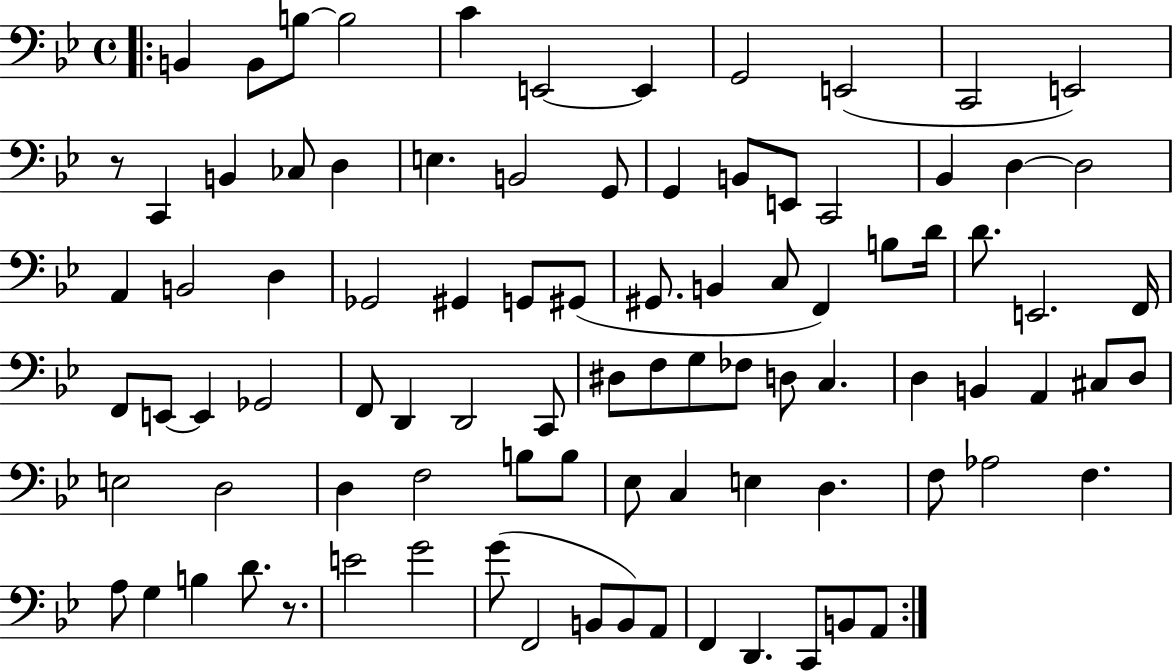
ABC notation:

X:1
T:
M:C
L:1/8
K:Bb clef=bass
|: =B,,2 =B,, =B,- =B,4 | C2 =E,,4- =E,,2 | G,,4 (=E,,4 | C,,4 =E,,4) |
z C,,2 =B,,2 _C, D,2 | =E,3 =B,,4 G,, | G,,2 =B,, =E,, C,,4 | B,,2 D,2- D,4 |
A,,2 =B,,4 D,2 | _G,,4 ^G,,2 =G,, (^G,, | ^G,,3/2 =B,,2 C, F,,2) =B, D/2 | D3/2 =E,,6 F,,/2 |
F,, =E,,- =E,,2 _G,,4 | F,, D,,2 D,,4 C,, | ^D, F, G, _F, =D, C,3 | D,2 =B,,2 A,,2 ^C, D, |
=E,4 D,4 | D,2 F,4 =B, =B, | E, C,2 =E,2 D,3 | F, _A,4 F,3 |
A, G,2 =B,2 D3/2 z3/2 | =E4 G4 | (G F,,4 =B,, =B,,) A,, | F,,2 D,,3 C,, =B,, A,, :|